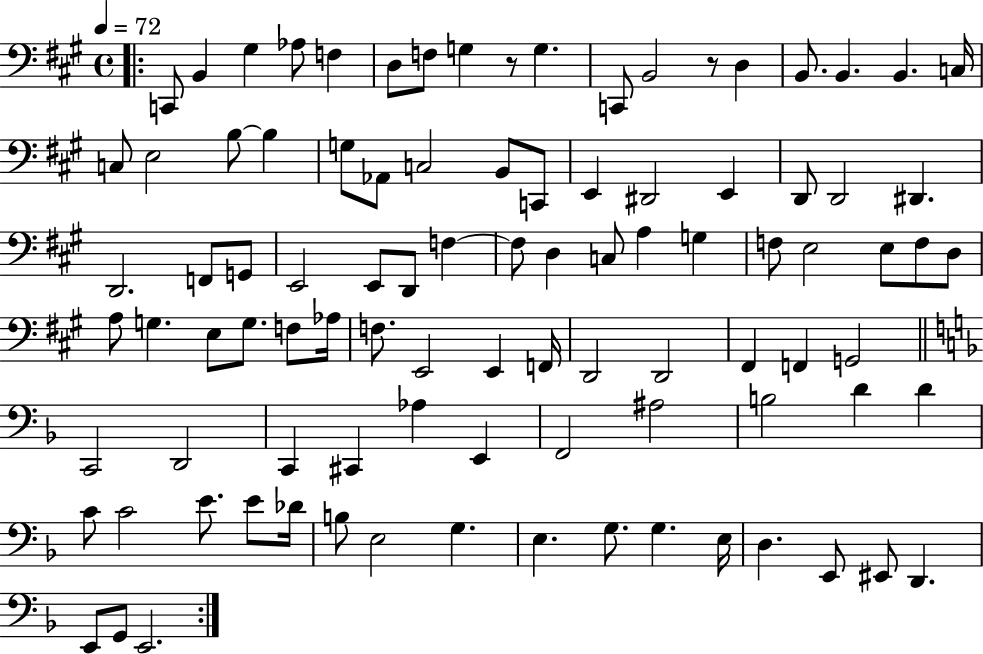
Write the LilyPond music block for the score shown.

{
  \clef bass
  \time 4/4
  \defaultTimeSignature
  \key a \major
  \tempo 4 = 72
  \repeat volta 2 { \bar ".|:" c,8 b,4 gis4 aes8 f4 | d8 f8 g4 r8 g4. | c,8 b,2 r8 d4 | b,8. b,4. b,4. c16 | \break c8 e2 b8~ b4 | g8 aes,8 c2 b,8 c,8 | e,4 dis,2 e,4 | d,8 d,2 dis,4. | \break d,2. f,8 g,8 | e,2 e,8 d,8 f4~ | f8 d4 c8 a4 g4 | f8 e2 e8 f8 d8 | \break a8 g4. e8 g8. f8 aes16 | f8. e,2 e,4 f,16 | d,2 d,2 | fis,4 f,4 g,2 | \break \bar "||" \break \key d \minor c,2 d,2 | c,4 cis,4 aes4 e,4 | f,2 ais2 | b2 d'4 d'4 | \break c'8 c'2 e'8. e'8 des'16 | b8 e2 g4. | e4. g8. g4. e16 | d4. e,8 eis,8 d,4. | \break e,8 g,8 e,2. | }
}